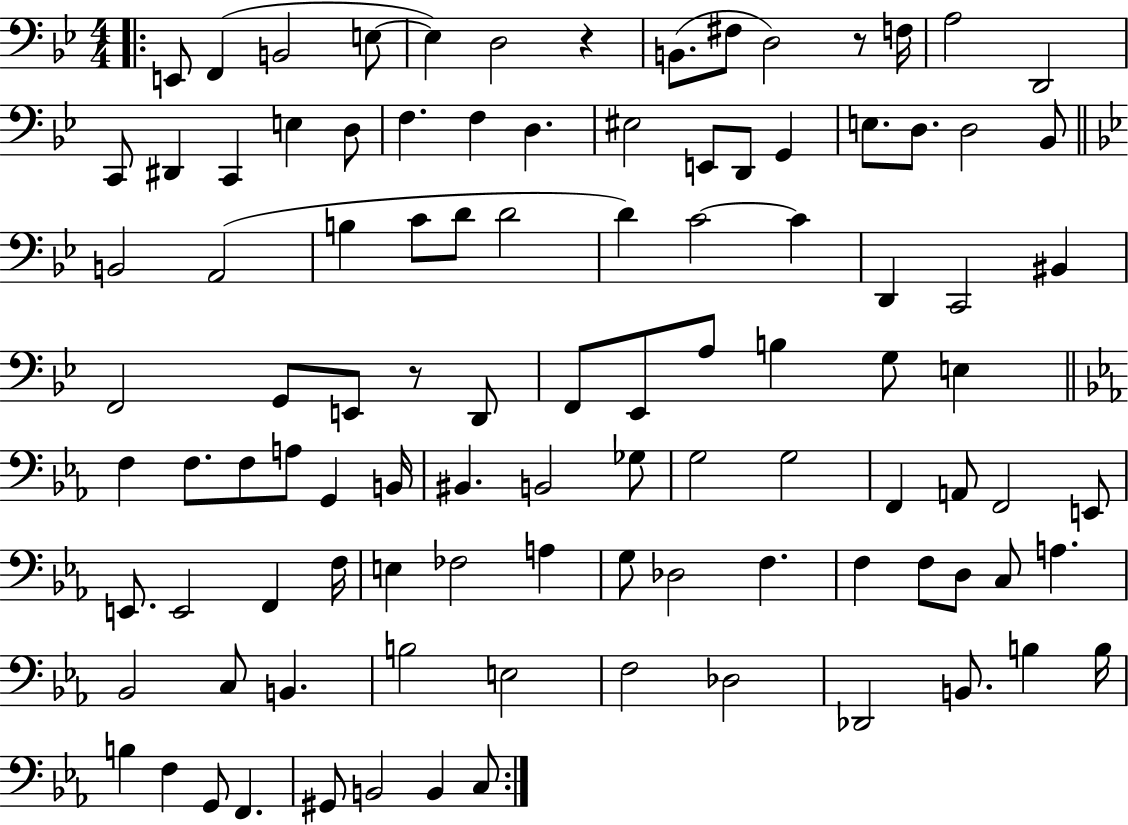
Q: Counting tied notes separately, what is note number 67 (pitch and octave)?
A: E2